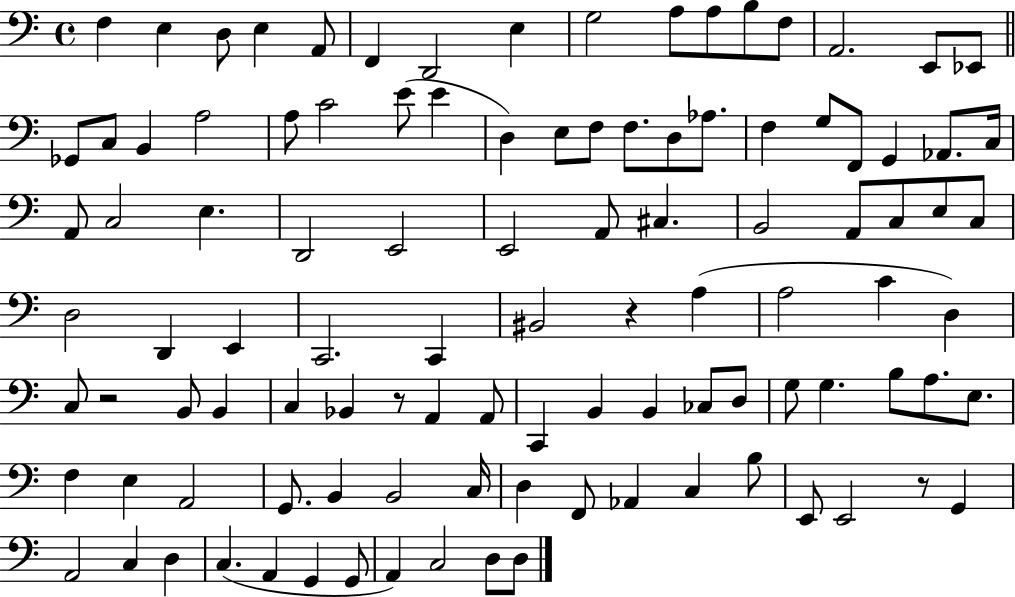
F3/q E3/q D3/e E3/q A2/e F2/q D2/h E3/q G3/h A3/e A3/e B3/e F3/e A2/h. E2/e Eb2/e Gb2/e C3/e B2/q A3/h A3/e C4/h E4/e E4/q D3/q E3/e F3/e F3/e. D3/e Ab3/e. F3/q G3/e F2/e G2/q Ab2/e. C3/s A2/e C3/h E3/q. D2/h E2/h E2/h A2/e C#3/q. B2/h A2/e C3/e E3/e C3/e D3/h D2/q E2/q C2/h. C2/q B#2/h R/q A3/q A3/h C4/q D3/q C3/e R/h B2/e B2/q C3/q Bb2/q R/e A2/q A2/e C2/q B2/q B2/q Cb3/e D3/e G3/e G3/q. B3/e A3/e. E3/e. F3/q E3/q A2/h G2/e. B2/q B2/h C3/s D3/q F2/e Ab2/q C3/q B3/e E2/e E2/h R/e G2/q A2/h C3/q D3/q C3/q. A2/q G2/q G2/e A2/q C3/h D3/e D3/e